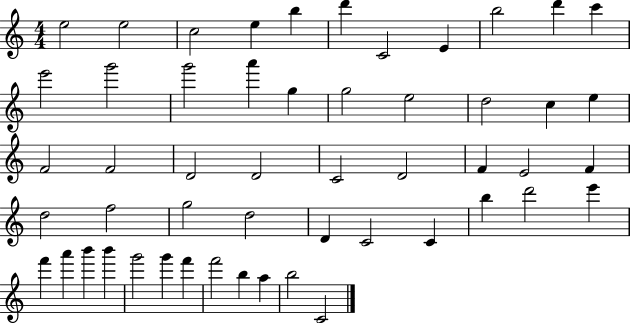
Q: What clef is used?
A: treble